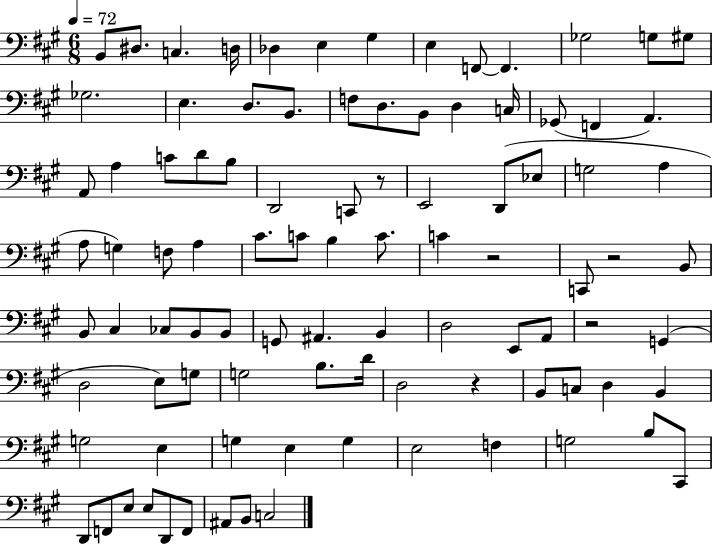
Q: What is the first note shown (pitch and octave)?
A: B2